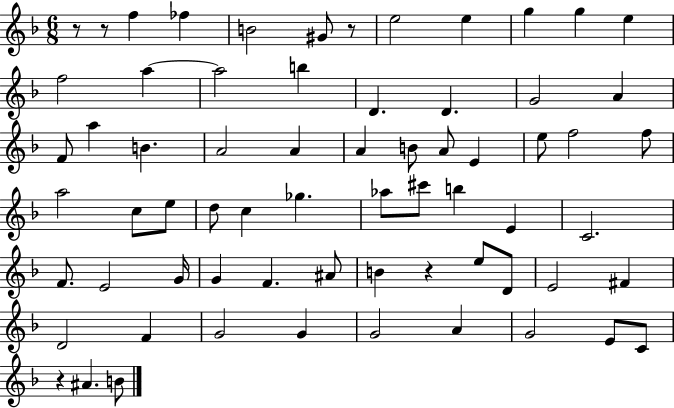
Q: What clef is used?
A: treble